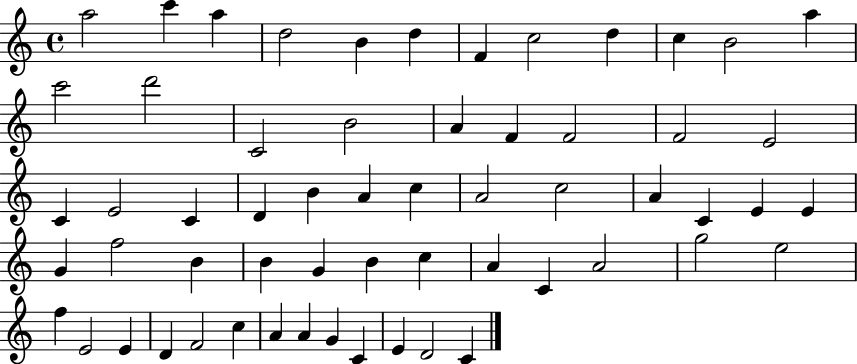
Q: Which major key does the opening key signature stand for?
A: C major